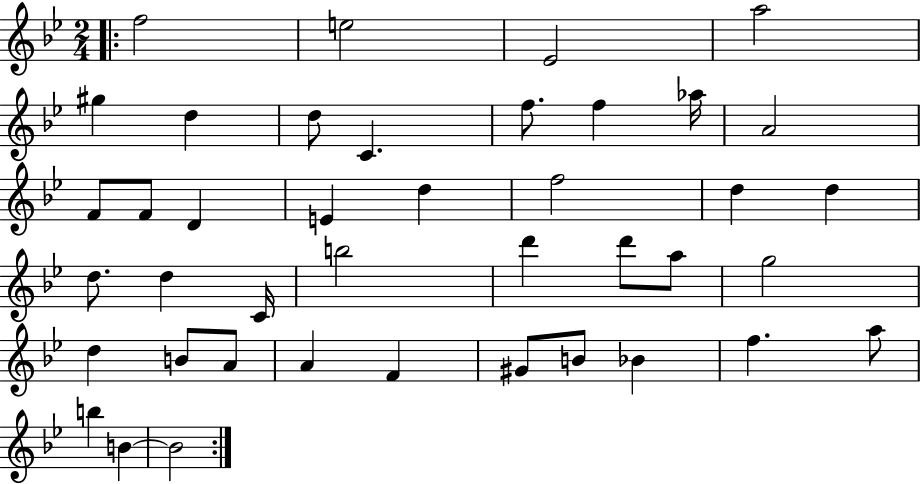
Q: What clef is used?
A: treble